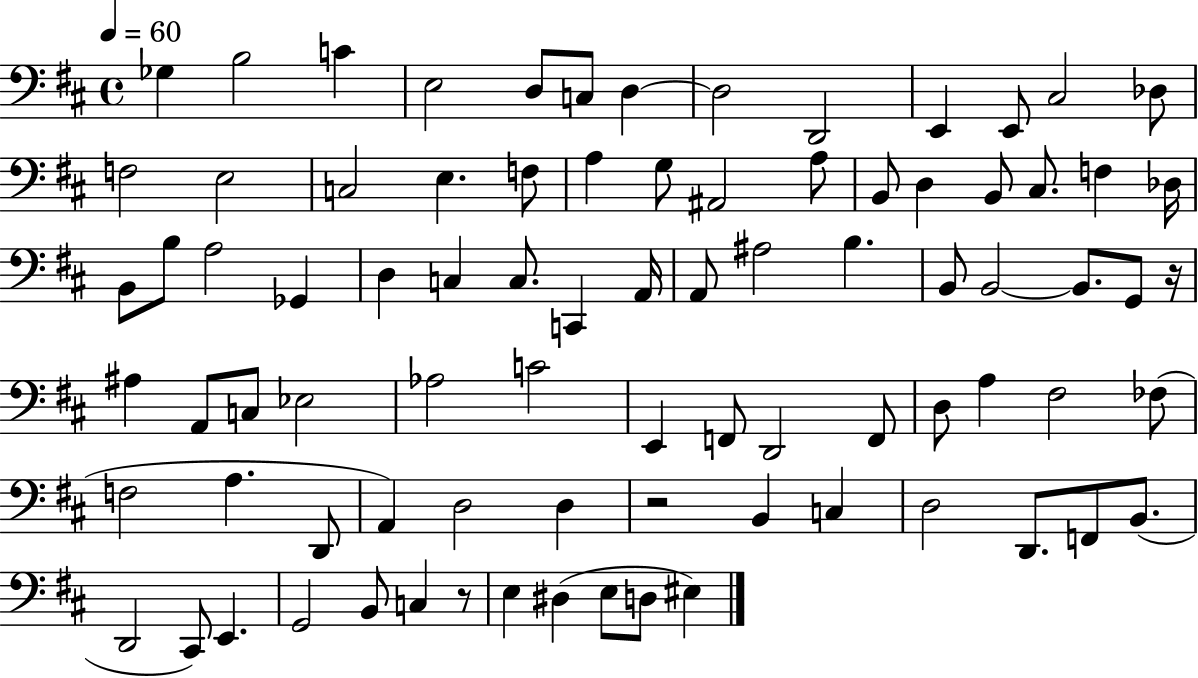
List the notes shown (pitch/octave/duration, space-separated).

Gb3/q B3/h C4/q E3/h D3/e C3/e D3/q D3/h D2/h E2/q E2/e C#3/h Db3/e F3/h E3/h C3/h E3/q. F3/e A3/q G3/e A#2/h A3/e B2/e D3/q B2/e C#3/e. F3/q Db3/s B2/e B3/e A3/h Gb2/q D3/q C3/q C3/e. C2/q A2/s A2/e A#3/h B3/q. B2/e B2/h B2/e. G2/e R/s A#3/q A2/e C3/e Eb3/h Ab3/h C4/h E2/q F2/e D2/h F2/e D3/e A3/q F#3/h Fb3/e F3/h A3/q. D2/e A2/q D3/h D3/q R/h B2/q C3/q D3/h D2/e. F2/e B2/e. D2/h C#2/e E2/q. G2/h B2/e C3/q R/e E3/q D#3/q E3/e D3/e E#3/q